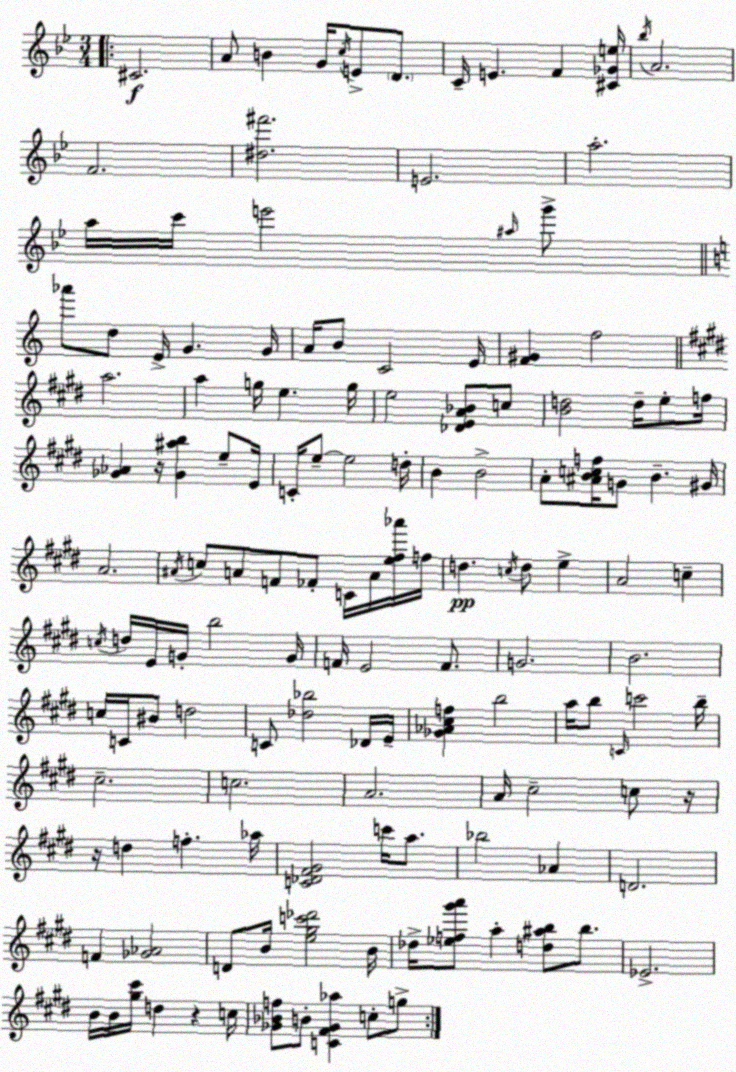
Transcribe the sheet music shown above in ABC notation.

X:1
T:
M:3/4
L:1/8
K:Bb
|: !f!^C6 | A =B2 G/2 {/c/2} !accent!=E D3/2 | !tenuto!C/2 =E3 F2 [^C_G=e]/2 | {/b/2} A6 |
F6 | [^d^f']6 | =E6 | .a6 |
a/2 c'/2 =e'4 {^a/2} !accent!g' ||
K:C
_a' d !accent!E/2 G3 G/2 | A/2 B C4 E/2 | [F^G]2 f4 ||
K:E
a6 | a2 =g/2 e3 =g/2 | e4 [_DEA_B] =c | [B=d]4 !tenuto!=d/2 .e =f/2 |
[_G_A]2 z/2 [_G^ab]2 !tenuto!e E/2 | .=C/2 !tenuto!e- e4 .=d/2 | B2 !accent!B4 | .A [^AB=c=f]/2 =G !tenuto!B3 ^G/2 |
A6 | {/^A/2} =c =A =F ._F =C/2 =A/2 [e^f_a']/2 =f/2 | !pp!=d3 {/=c/2} =d !accent!e2 | A4 !tenuto!=c2 |
{/=c/2} =d/2 E/2 .=G/2 b4 =G/2 | =F/2 E4 =F3/2 | =G6 | B6 |
=c/2 =C/2 ^B =d4 | =C [_d_b]4 _D/2 !tenuto!E/2 | [_G_Ac=f]2 b4 | a/2 b {=C/2} =c'4 !tenuto!b/2 |
!tenuto!c6 | =c6 | A6 | A/2 !tenuto!c4 =c z/2 |
z/2 =d2 .=f3 _a/2 | [=C_DFG]4 =c'/2 a3/2 | _b4 _A2 | =D6 |
=F2 [_G_A]4 | =D B/2 [eg=c'_d']4 B/2 | !accent!_d/2 [_e=fg'a'] .a2 [=d^ab] b3/2 | !accent!_E6 |
B/2 B/2 [gc']/2 =d2 z2 =c/2 | [_G_B=f] .=B [=C^F_G_a]2 .=c !accent!=g :|